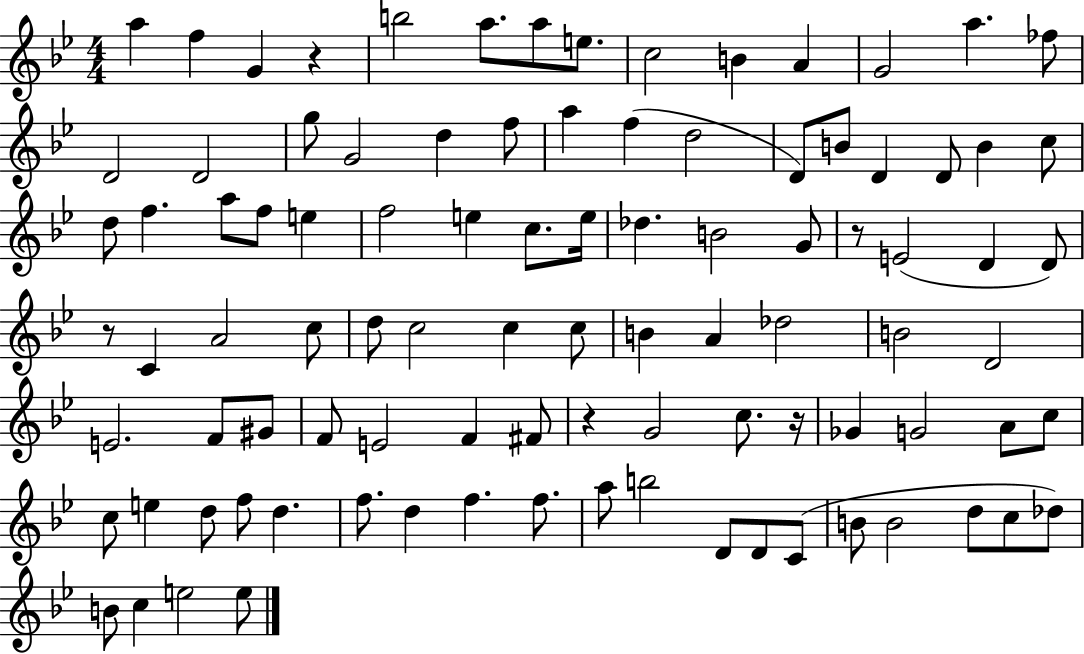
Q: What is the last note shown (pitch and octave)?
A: E5